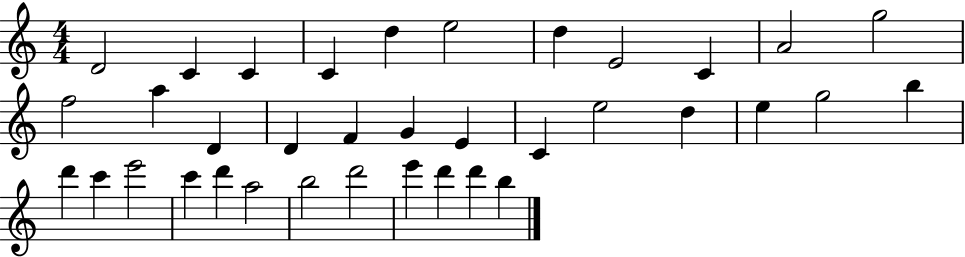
{
  \clef treble
  \numericTimeSignature
  \time 4/4
  \key c \major
  d'2 c'4 c'4 | c'4 d''4 e''2 | d''4 e'2 c'4 | a'2 g''2 | \break f''2 a''4 d'4 | d'4 f'4 g'4 e'4 | c'4 e''2 d''4 | e''4 g''2 b''4 | \break d'''4 c'''4 e'''2 | c'''4 d'''4 a''2 | b''2 d'''2 | e'''4 d'''4 d'''4 b''4 | \break \bar "|."
}